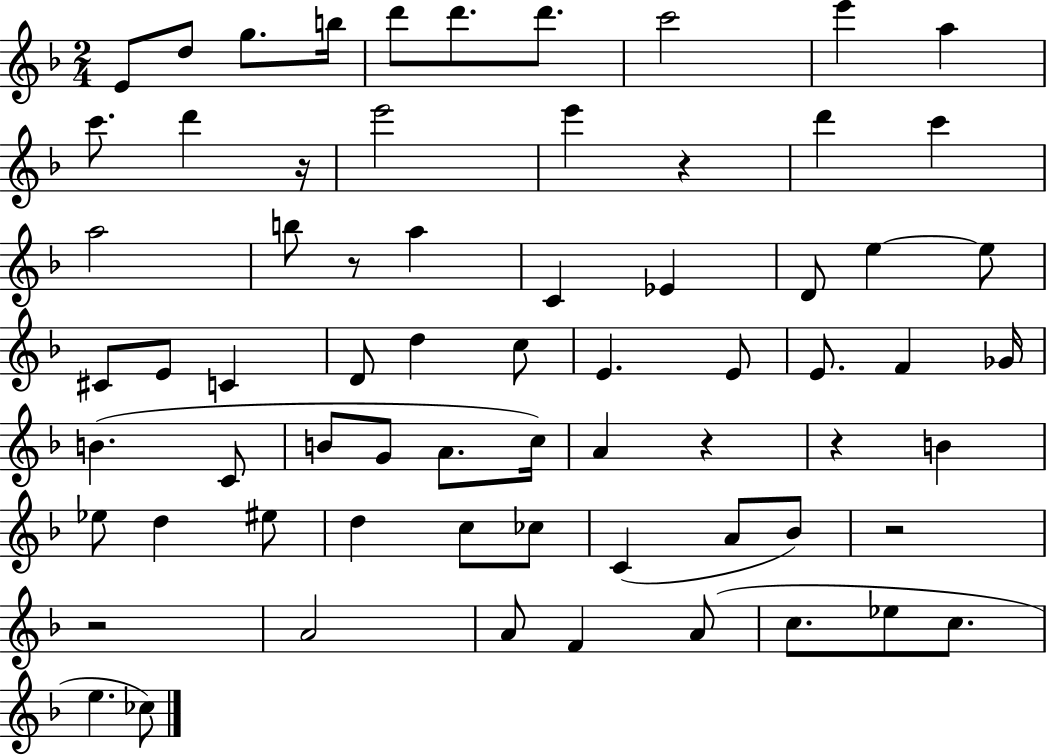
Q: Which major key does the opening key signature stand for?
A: F major